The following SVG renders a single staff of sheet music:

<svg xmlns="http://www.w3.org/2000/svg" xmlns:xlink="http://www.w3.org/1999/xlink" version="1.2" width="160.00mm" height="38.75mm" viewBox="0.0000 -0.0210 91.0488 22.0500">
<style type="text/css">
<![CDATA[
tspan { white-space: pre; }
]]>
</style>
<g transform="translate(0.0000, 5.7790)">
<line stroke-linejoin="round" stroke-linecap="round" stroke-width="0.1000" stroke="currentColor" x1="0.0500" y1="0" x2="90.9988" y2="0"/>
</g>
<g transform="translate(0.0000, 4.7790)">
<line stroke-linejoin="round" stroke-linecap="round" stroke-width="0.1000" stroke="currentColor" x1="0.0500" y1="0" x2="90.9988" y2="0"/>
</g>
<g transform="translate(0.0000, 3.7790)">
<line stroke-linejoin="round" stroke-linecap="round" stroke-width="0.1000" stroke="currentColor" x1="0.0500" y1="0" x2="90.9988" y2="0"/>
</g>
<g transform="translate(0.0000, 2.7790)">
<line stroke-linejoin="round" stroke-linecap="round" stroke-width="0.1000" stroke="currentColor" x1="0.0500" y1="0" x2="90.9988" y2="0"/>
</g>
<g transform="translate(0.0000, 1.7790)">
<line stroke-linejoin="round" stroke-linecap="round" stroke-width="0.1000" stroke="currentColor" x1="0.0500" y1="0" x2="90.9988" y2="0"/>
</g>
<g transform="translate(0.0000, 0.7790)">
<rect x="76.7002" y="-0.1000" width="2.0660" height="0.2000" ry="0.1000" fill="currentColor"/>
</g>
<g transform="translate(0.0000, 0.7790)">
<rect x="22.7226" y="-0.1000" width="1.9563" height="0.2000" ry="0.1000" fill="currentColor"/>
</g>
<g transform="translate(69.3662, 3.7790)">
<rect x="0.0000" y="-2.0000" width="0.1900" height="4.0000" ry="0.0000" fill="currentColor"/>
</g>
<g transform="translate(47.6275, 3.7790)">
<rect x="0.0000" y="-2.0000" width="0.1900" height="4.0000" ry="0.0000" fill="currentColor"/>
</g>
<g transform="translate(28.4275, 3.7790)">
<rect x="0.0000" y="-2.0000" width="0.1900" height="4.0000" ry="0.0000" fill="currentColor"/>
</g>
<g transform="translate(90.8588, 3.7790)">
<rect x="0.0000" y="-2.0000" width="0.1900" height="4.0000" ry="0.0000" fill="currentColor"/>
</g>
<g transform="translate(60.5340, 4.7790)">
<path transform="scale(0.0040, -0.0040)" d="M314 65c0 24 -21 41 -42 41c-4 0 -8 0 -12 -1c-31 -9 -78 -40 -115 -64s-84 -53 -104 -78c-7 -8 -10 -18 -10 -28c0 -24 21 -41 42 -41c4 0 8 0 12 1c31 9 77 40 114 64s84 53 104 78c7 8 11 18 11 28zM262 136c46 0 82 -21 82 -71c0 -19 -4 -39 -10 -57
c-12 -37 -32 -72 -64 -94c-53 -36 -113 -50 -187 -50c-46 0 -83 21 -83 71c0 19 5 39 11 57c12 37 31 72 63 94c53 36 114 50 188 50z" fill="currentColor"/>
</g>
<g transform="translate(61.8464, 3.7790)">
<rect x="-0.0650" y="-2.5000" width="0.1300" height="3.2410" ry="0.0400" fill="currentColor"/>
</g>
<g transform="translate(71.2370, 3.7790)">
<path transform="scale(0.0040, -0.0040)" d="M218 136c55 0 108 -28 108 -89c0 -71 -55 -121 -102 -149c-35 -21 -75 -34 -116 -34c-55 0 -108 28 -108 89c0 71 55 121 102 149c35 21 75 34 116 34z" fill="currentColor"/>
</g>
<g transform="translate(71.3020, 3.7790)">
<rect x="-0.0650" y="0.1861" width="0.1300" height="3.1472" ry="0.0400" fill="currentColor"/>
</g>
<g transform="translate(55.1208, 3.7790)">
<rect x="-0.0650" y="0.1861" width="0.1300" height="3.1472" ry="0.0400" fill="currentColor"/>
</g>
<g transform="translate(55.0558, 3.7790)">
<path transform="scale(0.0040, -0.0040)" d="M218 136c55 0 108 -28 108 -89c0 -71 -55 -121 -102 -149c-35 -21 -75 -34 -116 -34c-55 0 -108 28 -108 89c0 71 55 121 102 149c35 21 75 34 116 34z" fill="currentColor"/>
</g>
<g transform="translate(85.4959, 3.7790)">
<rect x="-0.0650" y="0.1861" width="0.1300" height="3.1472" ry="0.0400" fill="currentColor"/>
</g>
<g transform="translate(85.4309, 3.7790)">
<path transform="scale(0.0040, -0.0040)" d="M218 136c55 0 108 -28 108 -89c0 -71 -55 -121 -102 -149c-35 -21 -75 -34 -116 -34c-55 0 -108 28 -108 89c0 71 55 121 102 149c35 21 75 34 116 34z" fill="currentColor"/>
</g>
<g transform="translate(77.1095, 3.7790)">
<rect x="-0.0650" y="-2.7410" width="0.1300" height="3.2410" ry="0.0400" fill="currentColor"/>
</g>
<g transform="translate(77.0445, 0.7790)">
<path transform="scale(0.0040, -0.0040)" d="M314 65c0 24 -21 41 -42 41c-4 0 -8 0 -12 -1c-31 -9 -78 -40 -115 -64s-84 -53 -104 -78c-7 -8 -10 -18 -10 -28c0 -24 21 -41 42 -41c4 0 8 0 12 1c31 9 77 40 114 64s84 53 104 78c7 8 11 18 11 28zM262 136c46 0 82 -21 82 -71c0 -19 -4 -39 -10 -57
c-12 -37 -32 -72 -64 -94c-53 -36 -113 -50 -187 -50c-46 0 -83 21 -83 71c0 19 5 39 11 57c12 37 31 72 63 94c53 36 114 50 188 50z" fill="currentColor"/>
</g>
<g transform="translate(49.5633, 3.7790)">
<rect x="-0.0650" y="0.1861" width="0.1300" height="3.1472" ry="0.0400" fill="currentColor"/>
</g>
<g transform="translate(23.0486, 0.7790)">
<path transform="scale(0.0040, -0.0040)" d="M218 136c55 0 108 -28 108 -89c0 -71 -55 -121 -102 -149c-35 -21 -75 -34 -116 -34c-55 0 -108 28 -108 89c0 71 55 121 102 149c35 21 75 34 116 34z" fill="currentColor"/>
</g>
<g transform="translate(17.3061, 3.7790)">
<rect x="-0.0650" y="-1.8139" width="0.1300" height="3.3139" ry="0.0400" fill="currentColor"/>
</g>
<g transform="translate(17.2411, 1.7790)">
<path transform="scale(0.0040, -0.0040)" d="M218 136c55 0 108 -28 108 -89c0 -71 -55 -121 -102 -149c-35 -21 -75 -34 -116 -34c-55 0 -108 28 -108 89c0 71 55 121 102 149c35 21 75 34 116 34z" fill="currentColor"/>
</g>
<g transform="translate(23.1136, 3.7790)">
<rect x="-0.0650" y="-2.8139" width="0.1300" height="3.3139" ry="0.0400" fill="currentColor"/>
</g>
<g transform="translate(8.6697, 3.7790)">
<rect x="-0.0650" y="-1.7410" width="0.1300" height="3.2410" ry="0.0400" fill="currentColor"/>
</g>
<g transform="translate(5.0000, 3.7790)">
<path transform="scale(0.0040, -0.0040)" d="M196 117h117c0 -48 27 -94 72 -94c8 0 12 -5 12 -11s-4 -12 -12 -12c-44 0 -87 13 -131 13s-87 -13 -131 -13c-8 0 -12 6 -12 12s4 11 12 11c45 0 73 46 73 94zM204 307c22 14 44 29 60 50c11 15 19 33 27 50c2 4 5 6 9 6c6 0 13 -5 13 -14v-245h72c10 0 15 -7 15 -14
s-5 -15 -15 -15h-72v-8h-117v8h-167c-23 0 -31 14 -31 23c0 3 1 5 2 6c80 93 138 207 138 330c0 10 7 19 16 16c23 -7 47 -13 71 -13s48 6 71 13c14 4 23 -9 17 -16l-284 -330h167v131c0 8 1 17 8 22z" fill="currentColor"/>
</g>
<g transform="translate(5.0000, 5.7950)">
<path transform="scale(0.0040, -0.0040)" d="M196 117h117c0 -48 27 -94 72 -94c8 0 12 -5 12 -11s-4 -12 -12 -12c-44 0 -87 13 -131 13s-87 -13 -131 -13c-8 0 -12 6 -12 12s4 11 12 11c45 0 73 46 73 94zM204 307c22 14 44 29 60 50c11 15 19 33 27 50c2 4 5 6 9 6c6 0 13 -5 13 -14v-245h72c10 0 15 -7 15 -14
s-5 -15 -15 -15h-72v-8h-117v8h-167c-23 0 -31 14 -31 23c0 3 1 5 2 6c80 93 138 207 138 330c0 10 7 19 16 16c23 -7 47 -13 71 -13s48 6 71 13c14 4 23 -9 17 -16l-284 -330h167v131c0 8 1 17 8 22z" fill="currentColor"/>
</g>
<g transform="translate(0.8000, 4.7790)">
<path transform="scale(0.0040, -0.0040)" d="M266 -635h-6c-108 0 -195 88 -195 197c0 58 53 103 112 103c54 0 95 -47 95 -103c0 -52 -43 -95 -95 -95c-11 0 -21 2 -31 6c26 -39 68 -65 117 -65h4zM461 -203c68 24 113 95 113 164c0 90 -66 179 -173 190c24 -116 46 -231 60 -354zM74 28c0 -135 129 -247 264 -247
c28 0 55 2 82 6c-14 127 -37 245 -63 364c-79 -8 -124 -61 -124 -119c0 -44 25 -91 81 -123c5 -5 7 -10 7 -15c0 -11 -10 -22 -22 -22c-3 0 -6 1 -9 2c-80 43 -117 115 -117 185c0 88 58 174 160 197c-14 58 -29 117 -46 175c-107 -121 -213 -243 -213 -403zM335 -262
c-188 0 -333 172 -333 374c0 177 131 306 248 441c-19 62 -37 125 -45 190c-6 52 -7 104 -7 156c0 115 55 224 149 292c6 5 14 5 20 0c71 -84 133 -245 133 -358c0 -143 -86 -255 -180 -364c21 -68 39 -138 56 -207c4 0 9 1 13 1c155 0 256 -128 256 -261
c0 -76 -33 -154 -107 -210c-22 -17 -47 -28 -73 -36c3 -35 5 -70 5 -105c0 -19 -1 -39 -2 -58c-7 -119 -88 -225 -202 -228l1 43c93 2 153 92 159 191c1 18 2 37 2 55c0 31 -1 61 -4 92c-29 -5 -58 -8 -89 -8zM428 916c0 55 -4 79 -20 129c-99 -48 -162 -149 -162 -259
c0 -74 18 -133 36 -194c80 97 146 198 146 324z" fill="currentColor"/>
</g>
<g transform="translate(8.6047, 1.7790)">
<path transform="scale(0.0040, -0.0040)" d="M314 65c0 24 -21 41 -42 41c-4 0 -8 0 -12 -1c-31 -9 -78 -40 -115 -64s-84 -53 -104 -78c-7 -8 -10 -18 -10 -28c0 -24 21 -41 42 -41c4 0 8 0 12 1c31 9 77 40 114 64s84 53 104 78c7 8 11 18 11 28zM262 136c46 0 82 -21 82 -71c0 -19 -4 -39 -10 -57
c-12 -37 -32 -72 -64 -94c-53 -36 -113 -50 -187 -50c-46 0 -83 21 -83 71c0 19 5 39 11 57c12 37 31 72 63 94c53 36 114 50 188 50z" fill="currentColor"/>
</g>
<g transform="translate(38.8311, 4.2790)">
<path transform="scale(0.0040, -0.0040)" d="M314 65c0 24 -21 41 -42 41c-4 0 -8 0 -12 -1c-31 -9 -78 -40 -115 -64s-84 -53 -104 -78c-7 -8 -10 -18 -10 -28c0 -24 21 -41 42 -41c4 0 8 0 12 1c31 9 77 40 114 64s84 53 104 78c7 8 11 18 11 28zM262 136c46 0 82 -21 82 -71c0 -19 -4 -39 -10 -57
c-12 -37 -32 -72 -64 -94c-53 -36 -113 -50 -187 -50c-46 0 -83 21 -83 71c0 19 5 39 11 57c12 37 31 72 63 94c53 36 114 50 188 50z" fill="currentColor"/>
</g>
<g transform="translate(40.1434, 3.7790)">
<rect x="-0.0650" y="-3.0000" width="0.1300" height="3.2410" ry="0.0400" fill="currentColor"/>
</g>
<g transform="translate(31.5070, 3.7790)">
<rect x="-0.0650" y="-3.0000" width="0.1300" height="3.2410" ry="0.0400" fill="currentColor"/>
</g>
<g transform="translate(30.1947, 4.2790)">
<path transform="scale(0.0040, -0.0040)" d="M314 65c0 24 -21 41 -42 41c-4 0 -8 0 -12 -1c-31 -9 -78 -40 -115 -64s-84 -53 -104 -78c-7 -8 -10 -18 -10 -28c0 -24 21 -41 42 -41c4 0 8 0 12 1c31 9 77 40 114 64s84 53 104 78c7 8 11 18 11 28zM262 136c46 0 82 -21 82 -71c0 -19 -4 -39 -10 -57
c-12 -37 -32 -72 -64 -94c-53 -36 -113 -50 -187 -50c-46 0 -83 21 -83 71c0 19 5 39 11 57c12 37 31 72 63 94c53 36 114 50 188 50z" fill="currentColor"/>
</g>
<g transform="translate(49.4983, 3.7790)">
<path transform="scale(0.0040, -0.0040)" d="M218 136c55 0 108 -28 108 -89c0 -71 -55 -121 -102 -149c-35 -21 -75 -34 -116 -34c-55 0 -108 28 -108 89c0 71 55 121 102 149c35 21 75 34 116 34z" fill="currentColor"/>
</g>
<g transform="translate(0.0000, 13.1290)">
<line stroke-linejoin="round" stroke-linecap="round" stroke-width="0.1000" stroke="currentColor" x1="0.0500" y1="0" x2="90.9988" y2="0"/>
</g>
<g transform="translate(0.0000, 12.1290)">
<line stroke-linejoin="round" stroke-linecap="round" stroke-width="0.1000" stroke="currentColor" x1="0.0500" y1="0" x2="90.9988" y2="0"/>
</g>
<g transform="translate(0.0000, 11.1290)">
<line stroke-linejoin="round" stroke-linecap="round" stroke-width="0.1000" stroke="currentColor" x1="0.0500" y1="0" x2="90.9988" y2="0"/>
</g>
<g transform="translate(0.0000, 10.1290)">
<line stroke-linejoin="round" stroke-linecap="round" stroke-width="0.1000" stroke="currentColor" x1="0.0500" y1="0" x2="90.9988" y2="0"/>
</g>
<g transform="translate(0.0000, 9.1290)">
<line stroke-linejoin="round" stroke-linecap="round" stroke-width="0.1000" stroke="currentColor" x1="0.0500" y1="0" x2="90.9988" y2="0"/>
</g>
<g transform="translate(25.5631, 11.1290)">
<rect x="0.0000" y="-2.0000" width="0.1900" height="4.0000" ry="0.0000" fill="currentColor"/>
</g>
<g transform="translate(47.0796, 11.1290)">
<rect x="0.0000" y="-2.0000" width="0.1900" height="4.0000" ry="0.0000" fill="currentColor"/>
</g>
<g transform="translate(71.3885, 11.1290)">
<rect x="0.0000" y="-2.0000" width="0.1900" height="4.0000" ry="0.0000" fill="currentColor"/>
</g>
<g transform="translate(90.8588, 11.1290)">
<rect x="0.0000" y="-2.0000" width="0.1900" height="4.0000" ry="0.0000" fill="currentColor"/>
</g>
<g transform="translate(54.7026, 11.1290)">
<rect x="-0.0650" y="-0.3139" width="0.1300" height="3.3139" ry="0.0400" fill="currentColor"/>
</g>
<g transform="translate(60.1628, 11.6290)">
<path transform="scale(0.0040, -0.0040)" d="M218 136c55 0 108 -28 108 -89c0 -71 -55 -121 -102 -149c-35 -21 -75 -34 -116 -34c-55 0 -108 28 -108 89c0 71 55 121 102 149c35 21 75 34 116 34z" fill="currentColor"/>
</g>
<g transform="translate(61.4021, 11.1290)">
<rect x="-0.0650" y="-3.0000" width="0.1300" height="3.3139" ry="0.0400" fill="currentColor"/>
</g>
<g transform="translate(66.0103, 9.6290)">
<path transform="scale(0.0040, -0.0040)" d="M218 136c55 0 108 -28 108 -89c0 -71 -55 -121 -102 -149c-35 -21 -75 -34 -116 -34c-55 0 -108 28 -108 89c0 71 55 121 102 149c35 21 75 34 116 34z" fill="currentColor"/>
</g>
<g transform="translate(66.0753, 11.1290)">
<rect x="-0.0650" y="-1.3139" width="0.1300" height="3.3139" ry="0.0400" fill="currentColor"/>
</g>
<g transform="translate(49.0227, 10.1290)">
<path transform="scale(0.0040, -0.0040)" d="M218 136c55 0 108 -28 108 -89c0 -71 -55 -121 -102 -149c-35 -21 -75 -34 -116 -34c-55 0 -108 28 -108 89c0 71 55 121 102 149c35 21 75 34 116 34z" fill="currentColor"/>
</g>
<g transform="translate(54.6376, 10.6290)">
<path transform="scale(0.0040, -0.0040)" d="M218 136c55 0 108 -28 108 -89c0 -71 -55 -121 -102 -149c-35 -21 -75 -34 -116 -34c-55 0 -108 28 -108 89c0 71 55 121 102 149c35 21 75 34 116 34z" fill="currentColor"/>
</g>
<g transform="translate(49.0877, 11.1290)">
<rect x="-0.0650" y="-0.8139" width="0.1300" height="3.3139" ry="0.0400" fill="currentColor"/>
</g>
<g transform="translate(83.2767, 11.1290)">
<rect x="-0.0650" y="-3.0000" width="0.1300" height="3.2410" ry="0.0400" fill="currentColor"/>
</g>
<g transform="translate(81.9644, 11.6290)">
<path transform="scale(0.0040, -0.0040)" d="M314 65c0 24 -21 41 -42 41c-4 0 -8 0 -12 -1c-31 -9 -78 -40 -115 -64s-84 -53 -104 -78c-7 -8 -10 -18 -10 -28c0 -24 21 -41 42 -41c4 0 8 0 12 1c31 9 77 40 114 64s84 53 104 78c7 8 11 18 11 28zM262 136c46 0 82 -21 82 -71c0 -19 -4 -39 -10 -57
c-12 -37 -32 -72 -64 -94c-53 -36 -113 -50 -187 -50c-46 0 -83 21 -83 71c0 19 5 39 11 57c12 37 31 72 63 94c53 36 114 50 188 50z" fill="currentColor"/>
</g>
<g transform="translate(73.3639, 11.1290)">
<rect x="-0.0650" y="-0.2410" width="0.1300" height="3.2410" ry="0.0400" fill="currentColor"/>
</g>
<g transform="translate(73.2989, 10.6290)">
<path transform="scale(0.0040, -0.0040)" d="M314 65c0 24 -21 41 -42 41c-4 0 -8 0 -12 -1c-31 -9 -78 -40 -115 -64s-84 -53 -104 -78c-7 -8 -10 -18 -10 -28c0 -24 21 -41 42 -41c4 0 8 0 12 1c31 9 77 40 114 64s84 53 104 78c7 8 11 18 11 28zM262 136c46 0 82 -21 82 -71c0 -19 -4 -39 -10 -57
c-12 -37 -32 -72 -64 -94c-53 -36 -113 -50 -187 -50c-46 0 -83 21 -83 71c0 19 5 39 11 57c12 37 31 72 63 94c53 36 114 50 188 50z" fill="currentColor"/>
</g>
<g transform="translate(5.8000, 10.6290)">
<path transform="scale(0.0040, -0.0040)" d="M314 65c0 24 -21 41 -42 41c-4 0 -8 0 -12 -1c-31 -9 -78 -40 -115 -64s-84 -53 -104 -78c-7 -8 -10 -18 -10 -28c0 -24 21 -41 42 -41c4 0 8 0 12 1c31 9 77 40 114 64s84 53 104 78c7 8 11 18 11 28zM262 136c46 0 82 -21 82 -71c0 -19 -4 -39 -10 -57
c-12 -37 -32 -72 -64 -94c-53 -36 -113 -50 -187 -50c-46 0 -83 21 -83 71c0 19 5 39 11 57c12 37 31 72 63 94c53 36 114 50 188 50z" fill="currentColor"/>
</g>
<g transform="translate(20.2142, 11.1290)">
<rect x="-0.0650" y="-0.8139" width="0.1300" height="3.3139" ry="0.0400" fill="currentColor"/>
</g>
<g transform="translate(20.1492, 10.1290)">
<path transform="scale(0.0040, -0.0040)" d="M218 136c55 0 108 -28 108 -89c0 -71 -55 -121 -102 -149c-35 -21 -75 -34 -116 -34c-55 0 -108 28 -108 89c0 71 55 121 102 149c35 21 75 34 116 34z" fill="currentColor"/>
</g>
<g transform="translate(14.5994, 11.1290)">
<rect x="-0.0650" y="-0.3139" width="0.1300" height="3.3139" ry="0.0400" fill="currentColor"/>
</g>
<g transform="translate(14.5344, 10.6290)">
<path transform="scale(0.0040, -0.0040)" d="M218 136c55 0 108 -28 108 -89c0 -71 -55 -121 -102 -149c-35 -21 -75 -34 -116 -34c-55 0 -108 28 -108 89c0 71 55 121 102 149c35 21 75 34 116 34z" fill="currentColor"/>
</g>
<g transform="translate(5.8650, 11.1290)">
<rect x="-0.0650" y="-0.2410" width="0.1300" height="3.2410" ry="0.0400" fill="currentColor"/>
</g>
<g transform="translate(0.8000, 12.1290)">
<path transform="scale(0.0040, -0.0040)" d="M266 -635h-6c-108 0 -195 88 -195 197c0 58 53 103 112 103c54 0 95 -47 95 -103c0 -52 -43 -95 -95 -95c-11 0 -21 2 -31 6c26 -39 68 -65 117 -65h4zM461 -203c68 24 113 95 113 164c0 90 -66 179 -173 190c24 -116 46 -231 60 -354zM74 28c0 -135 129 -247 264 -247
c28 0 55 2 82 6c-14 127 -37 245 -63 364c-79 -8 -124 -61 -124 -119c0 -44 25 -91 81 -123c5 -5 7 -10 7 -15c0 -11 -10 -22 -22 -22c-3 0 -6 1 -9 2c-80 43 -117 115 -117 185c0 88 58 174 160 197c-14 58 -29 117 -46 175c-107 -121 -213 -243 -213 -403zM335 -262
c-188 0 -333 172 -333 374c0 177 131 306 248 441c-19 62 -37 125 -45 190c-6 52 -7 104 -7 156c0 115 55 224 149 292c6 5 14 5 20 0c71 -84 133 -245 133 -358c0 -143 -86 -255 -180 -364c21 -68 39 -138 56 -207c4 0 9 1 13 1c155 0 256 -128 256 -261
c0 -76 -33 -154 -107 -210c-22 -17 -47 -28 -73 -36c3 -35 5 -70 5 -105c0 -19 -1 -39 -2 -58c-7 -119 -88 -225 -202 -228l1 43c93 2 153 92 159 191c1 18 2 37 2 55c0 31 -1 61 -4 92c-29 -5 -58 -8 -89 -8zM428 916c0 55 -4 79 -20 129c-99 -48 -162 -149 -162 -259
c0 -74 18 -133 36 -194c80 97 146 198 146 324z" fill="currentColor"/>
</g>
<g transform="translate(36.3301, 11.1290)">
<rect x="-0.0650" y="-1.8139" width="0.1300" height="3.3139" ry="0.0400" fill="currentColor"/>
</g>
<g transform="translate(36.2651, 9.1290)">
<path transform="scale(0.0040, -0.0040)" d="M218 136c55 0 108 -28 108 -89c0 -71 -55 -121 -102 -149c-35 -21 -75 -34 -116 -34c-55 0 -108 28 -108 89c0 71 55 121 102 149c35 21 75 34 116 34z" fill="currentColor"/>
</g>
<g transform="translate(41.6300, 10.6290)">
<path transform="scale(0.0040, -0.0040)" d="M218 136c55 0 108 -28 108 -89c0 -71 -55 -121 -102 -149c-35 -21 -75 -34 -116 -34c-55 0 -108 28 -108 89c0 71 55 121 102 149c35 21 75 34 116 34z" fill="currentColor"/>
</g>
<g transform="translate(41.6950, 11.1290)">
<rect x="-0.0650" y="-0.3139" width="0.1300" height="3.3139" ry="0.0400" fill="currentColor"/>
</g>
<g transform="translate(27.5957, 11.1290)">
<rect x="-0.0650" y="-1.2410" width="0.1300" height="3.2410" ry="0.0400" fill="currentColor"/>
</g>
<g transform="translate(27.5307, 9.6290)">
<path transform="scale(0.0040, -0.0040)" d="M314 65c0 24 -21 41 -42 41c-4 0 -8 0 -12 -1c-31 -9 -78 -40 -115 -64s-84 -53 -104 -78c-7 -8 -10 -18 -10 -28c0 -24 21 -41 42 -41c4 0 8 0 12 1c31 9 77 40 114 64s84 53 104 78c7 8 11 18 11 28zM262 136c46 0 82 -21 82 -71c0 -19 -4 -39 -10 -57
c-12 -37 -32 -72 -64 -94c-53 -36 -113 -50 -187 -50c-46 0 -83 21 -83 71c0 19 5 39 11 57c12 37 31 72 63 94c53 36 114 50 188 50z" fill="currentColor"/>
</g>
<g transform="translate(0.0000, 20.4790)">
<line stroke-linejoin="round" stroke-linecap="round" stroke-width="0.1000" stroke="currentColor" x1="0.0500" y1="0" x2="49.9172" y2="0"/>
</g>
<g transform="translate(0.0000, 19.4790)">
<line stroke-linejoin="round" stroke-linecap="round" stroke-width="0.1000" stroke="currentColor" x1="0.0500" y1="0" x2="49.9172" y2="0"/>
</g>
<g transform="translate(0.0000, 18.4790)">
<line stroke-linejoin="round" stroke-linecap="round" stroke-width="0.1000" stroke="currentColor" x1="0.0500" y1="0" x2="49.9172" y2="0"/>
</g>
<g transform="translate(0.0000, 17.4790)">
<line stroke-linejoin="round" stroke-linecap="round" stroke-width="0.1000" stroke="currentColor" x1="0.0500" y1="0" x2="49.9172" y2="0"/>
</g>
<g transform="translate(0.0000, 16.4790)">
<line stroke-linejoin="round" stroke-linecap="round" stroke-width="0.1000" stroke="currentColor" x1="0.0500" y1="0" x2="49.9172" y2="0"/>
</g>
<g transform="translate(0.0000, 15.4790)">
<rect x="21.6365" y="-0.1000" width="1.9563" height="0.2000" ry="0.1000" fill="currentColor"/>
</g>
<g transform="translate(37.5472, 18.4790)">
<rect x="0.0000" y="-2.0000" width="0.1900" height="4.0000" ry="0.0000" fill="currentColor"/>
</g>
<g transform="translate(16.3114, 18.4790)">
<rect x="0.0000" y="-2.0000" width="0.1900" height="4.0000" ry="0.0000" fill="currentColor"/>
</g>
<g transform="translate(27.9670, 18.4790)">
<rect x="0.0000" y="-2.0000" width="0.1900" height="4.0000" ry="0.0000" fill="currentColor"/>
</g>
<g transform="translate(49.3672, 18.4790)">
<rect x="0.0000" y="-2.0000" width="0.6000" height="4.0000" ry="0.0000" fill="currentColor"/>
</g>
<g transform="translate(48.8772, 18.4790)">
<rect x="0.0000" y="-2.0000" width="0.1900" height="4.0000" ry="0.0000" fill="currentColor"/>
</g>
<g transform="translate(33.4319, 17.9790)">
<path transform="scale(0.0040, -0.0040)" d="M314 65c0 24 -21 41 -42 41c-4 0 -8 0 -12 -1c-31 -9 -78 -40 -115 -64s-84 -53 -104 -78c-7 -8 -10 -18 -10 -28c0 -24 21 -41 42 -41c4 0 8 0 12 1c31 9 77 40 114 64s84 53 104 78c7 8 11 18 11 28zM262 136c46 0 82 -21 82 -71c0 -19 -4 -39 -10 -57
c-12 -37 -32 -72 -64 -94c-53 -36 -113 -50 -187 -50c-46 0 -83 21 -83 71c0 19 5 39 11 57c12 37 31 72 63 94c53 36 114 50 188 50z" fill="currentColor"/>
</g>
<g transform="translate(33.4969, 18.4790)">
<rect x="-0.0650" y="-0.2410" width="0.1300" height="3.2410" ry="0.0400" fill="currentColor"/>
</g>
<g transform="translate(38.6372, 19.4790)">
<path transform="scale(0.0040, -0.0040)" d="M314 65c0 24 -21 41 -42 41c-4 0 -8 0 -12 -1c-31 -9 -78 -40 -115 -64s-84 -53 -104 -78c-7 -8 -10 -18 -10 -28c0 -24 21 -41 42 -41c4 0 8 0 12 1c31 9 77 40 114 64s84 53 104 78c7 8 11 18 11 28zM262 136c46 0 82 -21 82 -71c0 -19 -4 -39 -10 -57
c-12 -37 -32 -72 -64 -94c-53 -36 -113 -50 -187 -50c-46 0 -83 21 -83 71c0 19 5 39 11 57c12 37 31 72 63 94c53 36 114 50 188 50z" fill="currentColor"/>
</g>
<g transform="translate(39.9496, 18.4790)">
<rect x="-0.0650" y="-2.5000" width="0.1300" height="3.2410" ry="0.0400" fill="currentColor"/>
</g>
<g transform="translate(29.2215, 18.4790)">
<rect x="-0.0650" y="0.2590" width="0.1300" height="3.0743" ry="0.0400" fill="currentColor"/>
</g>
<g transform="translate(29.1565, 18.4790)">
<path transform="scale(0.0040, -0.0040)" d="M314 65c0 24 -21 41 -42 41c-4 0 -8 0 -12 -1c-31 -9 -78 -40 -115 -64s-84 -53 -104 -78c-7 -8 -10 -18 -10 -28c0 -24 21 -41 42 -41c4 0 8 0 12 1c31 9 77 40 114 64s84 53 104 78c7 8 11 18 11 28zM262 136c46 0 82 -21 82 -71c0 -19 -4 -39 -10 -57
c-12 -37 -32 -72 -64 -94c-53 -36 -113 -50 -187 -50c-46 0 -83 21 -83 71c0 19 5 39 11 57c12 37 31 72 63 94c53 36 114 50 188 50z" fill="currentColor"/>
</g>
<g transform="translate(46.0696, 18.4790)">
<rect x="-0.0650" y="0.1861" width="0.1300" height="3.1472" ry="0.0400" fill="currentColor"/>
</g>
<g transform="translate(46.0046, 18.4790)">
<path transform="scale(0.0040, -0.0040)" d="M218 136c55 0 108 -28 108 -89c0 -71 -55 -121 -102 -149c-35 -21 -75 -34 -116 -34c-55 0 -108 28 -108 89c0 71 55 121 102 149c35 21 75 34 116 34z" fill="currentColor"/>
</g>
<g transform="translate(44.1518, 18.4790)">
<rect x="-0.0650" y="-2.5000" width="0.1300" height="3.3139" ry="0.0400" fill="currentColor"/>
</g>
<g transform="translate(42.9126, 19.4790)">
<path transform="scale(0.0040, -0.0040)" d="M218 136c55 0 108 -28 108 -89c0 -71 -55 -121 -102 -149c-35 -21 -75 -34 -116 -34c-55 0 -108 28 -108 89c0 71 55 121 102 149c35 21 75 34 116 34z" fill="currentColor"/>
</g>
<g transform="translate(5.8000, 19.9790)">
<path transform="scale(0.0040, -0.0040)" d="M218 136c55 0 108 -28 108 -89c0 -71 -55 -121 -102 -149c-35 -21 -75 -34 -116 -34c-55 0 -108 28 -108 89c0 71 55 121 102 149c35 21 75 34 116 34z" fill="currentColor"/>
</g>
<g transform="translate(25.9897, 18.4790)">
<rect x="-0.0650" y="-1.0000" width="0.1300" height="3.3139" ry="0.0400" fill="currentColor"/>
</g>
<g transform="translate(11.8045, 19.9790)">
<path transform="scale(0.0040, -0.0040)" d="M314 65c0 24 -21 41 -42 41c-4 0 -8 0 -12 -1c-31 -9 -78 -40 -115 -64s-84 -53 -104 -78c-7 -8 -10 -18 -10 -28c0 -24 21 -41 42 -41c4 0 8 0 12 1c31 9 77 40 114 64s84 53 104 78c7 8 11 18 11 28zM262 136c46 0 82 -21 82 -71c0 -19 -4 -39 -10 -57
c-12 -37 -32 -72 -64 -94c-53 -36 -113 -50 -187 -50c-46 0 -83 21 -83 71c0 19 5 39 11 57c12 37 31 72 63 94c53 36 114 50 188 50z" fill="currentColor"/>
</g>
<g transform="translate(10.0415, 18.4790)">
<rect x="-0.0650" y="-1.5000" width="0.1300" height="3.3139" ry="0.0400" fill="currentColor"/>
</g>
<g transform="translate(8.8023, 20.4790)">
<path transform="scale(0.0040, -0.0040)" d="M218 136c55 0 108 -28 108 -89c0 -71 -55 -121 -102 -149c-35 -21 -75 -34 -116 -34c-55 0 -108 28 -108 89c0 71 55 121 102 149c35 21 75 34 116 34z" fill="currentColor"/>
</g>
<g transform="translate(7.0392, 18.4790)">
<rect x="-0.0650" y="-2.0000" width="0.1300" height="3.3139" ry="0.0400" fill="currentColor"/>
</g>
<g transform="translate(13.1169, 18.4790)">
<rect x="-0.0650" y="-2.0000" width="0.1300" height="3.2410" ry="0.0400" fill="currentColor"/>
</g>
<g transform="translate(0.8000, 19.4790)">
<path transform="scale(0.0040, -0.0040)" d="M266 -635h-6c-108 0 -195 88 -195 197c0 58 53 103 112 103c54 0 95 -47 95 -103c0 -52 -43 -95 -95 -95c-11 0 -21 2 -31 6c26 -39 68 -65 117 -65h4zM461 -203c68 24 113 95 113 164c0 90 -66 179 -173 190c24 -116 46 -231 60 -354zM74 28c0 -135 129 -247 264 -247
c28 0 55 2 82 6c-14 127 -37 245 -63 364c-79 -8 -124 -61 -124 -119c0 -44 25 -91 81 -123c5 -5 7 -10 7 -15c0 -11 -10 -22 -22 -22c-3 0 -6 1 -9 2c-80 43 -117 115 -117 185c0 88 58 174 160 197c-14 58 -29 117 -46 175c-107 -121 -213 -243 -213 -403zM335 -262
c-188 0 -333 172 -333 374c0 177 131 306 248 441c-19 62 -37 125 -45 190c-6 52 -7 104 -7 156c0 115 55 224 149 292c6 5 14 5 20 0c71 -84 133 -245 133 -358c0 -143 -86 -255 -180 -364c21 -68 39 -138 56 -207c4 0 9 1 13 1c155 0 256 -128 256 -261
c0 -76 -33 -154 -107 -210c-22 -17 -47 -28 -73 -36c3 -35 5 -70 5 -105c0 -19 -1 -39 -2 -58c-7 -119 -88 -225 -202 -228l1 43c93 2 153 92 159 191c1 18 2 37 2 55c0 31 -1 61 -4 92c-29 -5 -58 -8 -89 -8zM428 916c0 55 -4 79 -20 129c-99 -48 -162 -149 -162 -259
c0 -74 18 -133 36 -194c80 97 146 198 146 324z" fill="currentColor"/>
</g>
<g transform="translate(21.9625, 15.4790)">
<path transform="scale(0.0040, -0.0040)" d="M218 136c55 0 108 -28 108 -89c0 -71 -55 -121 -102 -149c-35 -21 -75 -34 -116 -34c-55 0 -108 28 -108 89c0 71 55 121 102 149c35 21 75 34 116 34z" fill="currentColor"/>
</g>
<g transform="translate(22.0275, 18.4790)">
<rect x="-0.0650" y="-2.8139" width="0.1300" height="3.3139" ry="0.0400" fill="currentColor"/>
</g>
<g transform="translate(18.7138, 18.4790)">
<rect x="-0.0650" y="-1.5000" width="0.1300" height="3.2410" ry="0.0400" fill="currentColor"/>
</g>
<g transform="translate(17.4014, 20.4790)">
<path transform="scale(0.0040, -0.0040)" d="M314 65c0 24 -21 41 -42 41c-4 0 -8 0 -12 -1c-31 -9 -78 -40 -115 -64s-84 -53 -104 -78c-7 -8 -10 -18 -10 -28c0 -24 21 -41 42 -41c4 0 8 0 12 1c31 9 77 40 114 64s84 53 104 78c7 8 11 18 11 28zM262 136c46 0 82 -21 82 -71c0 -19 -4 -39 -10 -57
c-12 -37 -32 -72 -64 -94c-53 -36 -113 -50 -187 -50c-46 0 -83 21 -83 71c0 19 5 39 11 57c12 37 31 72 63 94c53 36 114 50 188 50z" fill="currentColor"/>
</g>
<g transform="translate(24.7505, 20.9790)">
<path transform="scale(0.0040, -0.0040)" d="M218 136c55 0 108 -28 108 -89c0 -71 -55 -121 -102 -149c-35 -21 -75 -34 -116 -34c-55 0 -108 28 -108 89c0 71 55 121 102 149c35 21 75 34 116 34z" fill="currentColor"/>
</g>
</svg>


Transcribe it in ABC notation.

X:1
T:
M:4/4
L:1/8
K:C
f4 f2 a2 | A4 A4 | B2 B2 G4 | B2 a4 B2 |
c4 c2 d2 | e4 f2 c2 | d2 c2 A2 e2 | c4 A4 |
F2 E2 F4 | E4 a2 D2 | B4 c4 | G4 G2 B2 |]